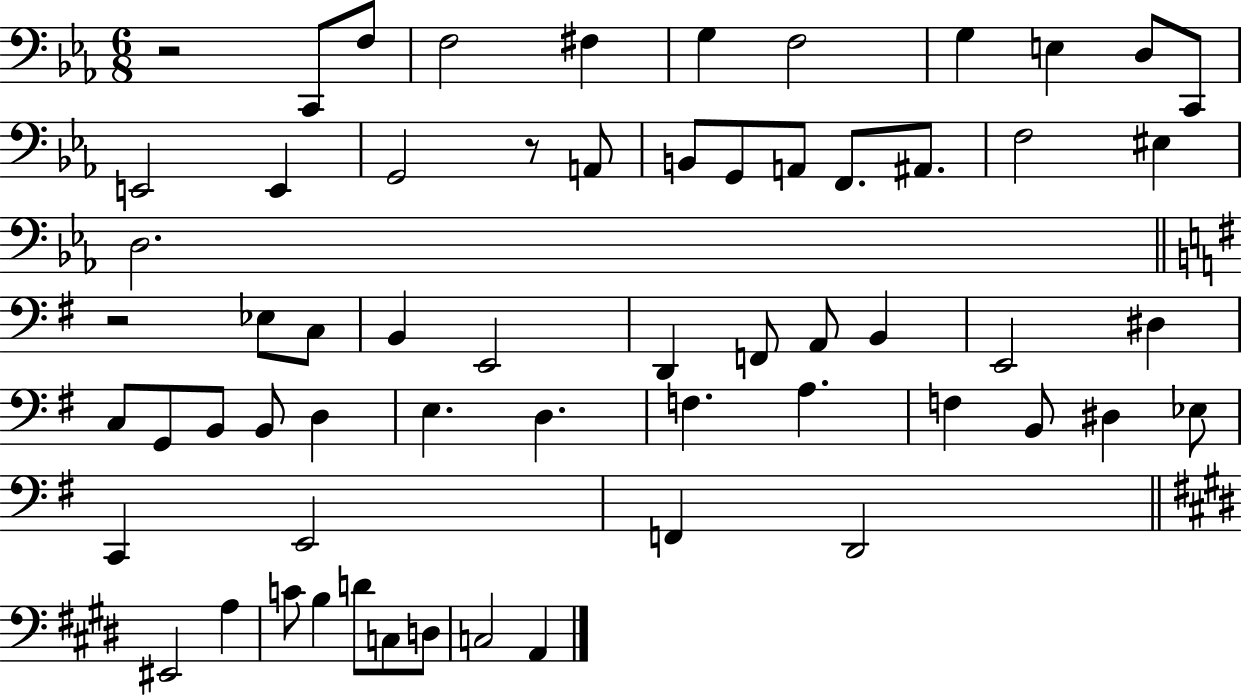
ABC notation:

X:1
T:
M:6/8
L:1/8
K:Eb clef=bass
z4 C,, F, | F,4 ^F,2 | G,2 F,4 | G,2 =E,2 D, C,, |
=E,,4 =E,,2 | G,,4 z =A,, | =B,, G,, =A,, F,,3/2 ^A,,3/2 | F,4 ^E,2 |
D,6 ||
K:G clef=bass
z4 _E, C, | B,,2 E,,4 | D,,2 =F,, A,, B,,2 | E,,4 ^D,2 |
C, G,, B,, B,, D,2 | E,3 D,3 | =F,3 A,3 | =F,2 B,, ^D,2 _E, |
C,,2 E,,4 | =F,,2 D,,4 ||
K:E clef=bass
^E,,4 A,2 | =C B,2 =D =C, =D, | =C,4 A,,2 |]